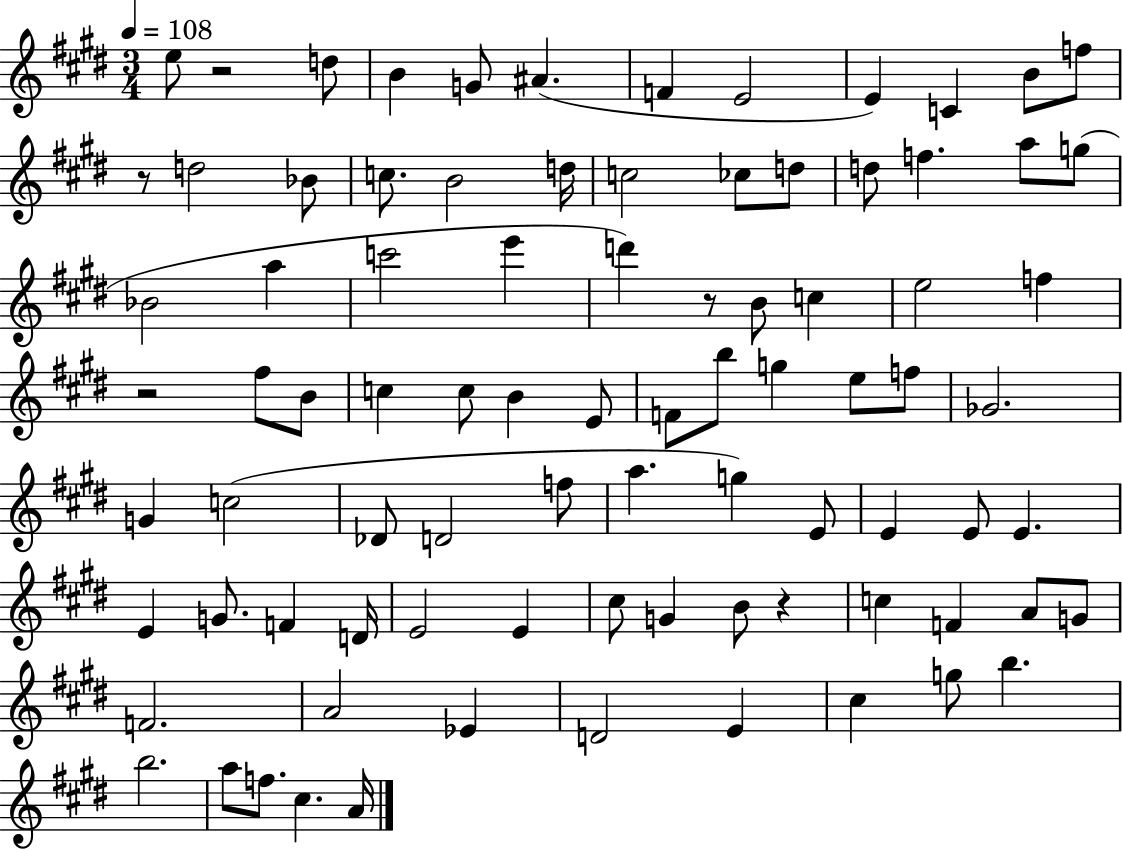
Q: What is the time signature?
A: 3/4